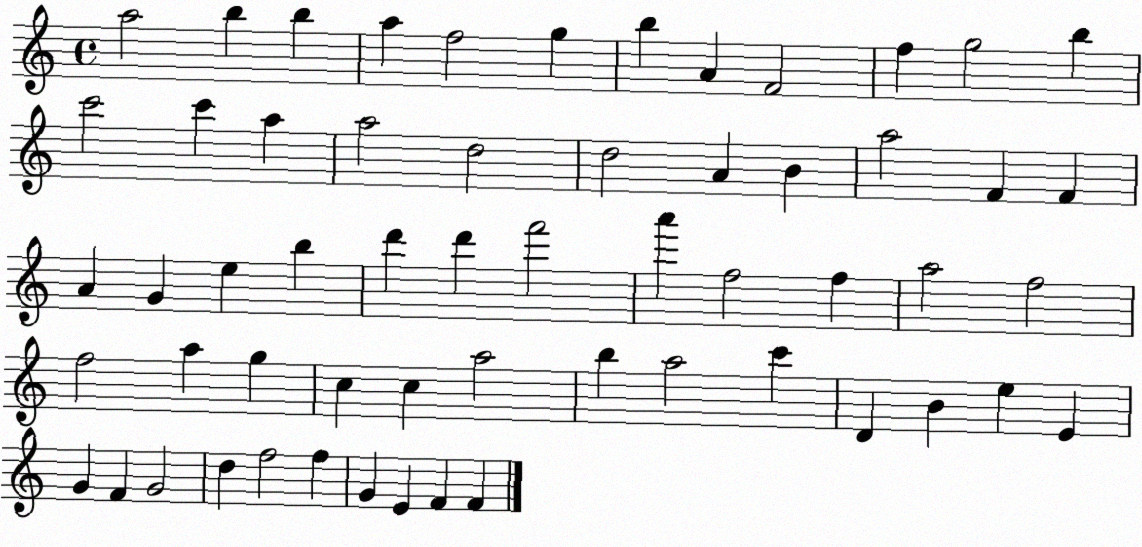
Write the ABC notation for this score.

X:1
T:
M:C
L:1/8
K:C
a4 b2 b2 | a2 f4 g2 | b2 A2 F4 | f2 g4 b2 |
c'4 c'2 a2 | a4 d4 | d4 A2 B2 | a4 F2 F2 |
A2 G2 e2 b2 | d'2 d'2 f'4 | a'2 f4 f2 | a4 f4 |
f4 a2 g2 | c2 c2 a4 | b2 a4 c'2 | D2 B2 e2 E2 |
G2 F2 G4 | d2 f4 f2 | G2 E2 F2 F2 |]